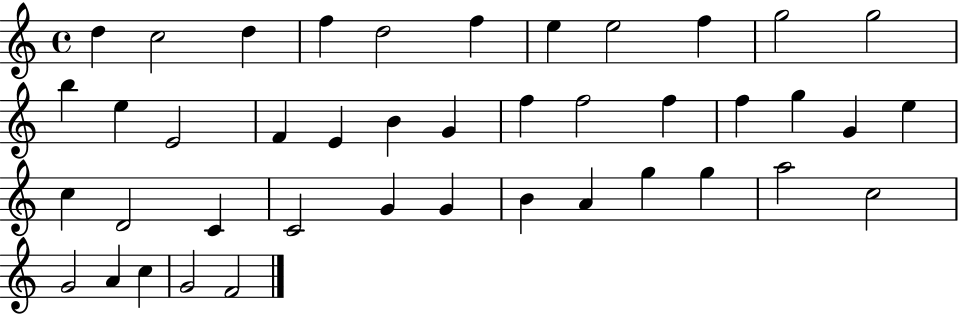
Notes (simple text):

D5/q C5/h D5/q F5/q D5/h F5/q E5/q E5/h F5/q G5/h G5/h B5/q E5/q E4/h F4/q E4/q B4/q G4/q F5/q F5/h F5/q F5/q G5/q G4/q E5/q C5/q D4/h C4/q C4/h G4/q G4/q B4/q A4/q G5/q G5/q A5/h C5/h G4/h A4/q C5/q G4/h F4/h